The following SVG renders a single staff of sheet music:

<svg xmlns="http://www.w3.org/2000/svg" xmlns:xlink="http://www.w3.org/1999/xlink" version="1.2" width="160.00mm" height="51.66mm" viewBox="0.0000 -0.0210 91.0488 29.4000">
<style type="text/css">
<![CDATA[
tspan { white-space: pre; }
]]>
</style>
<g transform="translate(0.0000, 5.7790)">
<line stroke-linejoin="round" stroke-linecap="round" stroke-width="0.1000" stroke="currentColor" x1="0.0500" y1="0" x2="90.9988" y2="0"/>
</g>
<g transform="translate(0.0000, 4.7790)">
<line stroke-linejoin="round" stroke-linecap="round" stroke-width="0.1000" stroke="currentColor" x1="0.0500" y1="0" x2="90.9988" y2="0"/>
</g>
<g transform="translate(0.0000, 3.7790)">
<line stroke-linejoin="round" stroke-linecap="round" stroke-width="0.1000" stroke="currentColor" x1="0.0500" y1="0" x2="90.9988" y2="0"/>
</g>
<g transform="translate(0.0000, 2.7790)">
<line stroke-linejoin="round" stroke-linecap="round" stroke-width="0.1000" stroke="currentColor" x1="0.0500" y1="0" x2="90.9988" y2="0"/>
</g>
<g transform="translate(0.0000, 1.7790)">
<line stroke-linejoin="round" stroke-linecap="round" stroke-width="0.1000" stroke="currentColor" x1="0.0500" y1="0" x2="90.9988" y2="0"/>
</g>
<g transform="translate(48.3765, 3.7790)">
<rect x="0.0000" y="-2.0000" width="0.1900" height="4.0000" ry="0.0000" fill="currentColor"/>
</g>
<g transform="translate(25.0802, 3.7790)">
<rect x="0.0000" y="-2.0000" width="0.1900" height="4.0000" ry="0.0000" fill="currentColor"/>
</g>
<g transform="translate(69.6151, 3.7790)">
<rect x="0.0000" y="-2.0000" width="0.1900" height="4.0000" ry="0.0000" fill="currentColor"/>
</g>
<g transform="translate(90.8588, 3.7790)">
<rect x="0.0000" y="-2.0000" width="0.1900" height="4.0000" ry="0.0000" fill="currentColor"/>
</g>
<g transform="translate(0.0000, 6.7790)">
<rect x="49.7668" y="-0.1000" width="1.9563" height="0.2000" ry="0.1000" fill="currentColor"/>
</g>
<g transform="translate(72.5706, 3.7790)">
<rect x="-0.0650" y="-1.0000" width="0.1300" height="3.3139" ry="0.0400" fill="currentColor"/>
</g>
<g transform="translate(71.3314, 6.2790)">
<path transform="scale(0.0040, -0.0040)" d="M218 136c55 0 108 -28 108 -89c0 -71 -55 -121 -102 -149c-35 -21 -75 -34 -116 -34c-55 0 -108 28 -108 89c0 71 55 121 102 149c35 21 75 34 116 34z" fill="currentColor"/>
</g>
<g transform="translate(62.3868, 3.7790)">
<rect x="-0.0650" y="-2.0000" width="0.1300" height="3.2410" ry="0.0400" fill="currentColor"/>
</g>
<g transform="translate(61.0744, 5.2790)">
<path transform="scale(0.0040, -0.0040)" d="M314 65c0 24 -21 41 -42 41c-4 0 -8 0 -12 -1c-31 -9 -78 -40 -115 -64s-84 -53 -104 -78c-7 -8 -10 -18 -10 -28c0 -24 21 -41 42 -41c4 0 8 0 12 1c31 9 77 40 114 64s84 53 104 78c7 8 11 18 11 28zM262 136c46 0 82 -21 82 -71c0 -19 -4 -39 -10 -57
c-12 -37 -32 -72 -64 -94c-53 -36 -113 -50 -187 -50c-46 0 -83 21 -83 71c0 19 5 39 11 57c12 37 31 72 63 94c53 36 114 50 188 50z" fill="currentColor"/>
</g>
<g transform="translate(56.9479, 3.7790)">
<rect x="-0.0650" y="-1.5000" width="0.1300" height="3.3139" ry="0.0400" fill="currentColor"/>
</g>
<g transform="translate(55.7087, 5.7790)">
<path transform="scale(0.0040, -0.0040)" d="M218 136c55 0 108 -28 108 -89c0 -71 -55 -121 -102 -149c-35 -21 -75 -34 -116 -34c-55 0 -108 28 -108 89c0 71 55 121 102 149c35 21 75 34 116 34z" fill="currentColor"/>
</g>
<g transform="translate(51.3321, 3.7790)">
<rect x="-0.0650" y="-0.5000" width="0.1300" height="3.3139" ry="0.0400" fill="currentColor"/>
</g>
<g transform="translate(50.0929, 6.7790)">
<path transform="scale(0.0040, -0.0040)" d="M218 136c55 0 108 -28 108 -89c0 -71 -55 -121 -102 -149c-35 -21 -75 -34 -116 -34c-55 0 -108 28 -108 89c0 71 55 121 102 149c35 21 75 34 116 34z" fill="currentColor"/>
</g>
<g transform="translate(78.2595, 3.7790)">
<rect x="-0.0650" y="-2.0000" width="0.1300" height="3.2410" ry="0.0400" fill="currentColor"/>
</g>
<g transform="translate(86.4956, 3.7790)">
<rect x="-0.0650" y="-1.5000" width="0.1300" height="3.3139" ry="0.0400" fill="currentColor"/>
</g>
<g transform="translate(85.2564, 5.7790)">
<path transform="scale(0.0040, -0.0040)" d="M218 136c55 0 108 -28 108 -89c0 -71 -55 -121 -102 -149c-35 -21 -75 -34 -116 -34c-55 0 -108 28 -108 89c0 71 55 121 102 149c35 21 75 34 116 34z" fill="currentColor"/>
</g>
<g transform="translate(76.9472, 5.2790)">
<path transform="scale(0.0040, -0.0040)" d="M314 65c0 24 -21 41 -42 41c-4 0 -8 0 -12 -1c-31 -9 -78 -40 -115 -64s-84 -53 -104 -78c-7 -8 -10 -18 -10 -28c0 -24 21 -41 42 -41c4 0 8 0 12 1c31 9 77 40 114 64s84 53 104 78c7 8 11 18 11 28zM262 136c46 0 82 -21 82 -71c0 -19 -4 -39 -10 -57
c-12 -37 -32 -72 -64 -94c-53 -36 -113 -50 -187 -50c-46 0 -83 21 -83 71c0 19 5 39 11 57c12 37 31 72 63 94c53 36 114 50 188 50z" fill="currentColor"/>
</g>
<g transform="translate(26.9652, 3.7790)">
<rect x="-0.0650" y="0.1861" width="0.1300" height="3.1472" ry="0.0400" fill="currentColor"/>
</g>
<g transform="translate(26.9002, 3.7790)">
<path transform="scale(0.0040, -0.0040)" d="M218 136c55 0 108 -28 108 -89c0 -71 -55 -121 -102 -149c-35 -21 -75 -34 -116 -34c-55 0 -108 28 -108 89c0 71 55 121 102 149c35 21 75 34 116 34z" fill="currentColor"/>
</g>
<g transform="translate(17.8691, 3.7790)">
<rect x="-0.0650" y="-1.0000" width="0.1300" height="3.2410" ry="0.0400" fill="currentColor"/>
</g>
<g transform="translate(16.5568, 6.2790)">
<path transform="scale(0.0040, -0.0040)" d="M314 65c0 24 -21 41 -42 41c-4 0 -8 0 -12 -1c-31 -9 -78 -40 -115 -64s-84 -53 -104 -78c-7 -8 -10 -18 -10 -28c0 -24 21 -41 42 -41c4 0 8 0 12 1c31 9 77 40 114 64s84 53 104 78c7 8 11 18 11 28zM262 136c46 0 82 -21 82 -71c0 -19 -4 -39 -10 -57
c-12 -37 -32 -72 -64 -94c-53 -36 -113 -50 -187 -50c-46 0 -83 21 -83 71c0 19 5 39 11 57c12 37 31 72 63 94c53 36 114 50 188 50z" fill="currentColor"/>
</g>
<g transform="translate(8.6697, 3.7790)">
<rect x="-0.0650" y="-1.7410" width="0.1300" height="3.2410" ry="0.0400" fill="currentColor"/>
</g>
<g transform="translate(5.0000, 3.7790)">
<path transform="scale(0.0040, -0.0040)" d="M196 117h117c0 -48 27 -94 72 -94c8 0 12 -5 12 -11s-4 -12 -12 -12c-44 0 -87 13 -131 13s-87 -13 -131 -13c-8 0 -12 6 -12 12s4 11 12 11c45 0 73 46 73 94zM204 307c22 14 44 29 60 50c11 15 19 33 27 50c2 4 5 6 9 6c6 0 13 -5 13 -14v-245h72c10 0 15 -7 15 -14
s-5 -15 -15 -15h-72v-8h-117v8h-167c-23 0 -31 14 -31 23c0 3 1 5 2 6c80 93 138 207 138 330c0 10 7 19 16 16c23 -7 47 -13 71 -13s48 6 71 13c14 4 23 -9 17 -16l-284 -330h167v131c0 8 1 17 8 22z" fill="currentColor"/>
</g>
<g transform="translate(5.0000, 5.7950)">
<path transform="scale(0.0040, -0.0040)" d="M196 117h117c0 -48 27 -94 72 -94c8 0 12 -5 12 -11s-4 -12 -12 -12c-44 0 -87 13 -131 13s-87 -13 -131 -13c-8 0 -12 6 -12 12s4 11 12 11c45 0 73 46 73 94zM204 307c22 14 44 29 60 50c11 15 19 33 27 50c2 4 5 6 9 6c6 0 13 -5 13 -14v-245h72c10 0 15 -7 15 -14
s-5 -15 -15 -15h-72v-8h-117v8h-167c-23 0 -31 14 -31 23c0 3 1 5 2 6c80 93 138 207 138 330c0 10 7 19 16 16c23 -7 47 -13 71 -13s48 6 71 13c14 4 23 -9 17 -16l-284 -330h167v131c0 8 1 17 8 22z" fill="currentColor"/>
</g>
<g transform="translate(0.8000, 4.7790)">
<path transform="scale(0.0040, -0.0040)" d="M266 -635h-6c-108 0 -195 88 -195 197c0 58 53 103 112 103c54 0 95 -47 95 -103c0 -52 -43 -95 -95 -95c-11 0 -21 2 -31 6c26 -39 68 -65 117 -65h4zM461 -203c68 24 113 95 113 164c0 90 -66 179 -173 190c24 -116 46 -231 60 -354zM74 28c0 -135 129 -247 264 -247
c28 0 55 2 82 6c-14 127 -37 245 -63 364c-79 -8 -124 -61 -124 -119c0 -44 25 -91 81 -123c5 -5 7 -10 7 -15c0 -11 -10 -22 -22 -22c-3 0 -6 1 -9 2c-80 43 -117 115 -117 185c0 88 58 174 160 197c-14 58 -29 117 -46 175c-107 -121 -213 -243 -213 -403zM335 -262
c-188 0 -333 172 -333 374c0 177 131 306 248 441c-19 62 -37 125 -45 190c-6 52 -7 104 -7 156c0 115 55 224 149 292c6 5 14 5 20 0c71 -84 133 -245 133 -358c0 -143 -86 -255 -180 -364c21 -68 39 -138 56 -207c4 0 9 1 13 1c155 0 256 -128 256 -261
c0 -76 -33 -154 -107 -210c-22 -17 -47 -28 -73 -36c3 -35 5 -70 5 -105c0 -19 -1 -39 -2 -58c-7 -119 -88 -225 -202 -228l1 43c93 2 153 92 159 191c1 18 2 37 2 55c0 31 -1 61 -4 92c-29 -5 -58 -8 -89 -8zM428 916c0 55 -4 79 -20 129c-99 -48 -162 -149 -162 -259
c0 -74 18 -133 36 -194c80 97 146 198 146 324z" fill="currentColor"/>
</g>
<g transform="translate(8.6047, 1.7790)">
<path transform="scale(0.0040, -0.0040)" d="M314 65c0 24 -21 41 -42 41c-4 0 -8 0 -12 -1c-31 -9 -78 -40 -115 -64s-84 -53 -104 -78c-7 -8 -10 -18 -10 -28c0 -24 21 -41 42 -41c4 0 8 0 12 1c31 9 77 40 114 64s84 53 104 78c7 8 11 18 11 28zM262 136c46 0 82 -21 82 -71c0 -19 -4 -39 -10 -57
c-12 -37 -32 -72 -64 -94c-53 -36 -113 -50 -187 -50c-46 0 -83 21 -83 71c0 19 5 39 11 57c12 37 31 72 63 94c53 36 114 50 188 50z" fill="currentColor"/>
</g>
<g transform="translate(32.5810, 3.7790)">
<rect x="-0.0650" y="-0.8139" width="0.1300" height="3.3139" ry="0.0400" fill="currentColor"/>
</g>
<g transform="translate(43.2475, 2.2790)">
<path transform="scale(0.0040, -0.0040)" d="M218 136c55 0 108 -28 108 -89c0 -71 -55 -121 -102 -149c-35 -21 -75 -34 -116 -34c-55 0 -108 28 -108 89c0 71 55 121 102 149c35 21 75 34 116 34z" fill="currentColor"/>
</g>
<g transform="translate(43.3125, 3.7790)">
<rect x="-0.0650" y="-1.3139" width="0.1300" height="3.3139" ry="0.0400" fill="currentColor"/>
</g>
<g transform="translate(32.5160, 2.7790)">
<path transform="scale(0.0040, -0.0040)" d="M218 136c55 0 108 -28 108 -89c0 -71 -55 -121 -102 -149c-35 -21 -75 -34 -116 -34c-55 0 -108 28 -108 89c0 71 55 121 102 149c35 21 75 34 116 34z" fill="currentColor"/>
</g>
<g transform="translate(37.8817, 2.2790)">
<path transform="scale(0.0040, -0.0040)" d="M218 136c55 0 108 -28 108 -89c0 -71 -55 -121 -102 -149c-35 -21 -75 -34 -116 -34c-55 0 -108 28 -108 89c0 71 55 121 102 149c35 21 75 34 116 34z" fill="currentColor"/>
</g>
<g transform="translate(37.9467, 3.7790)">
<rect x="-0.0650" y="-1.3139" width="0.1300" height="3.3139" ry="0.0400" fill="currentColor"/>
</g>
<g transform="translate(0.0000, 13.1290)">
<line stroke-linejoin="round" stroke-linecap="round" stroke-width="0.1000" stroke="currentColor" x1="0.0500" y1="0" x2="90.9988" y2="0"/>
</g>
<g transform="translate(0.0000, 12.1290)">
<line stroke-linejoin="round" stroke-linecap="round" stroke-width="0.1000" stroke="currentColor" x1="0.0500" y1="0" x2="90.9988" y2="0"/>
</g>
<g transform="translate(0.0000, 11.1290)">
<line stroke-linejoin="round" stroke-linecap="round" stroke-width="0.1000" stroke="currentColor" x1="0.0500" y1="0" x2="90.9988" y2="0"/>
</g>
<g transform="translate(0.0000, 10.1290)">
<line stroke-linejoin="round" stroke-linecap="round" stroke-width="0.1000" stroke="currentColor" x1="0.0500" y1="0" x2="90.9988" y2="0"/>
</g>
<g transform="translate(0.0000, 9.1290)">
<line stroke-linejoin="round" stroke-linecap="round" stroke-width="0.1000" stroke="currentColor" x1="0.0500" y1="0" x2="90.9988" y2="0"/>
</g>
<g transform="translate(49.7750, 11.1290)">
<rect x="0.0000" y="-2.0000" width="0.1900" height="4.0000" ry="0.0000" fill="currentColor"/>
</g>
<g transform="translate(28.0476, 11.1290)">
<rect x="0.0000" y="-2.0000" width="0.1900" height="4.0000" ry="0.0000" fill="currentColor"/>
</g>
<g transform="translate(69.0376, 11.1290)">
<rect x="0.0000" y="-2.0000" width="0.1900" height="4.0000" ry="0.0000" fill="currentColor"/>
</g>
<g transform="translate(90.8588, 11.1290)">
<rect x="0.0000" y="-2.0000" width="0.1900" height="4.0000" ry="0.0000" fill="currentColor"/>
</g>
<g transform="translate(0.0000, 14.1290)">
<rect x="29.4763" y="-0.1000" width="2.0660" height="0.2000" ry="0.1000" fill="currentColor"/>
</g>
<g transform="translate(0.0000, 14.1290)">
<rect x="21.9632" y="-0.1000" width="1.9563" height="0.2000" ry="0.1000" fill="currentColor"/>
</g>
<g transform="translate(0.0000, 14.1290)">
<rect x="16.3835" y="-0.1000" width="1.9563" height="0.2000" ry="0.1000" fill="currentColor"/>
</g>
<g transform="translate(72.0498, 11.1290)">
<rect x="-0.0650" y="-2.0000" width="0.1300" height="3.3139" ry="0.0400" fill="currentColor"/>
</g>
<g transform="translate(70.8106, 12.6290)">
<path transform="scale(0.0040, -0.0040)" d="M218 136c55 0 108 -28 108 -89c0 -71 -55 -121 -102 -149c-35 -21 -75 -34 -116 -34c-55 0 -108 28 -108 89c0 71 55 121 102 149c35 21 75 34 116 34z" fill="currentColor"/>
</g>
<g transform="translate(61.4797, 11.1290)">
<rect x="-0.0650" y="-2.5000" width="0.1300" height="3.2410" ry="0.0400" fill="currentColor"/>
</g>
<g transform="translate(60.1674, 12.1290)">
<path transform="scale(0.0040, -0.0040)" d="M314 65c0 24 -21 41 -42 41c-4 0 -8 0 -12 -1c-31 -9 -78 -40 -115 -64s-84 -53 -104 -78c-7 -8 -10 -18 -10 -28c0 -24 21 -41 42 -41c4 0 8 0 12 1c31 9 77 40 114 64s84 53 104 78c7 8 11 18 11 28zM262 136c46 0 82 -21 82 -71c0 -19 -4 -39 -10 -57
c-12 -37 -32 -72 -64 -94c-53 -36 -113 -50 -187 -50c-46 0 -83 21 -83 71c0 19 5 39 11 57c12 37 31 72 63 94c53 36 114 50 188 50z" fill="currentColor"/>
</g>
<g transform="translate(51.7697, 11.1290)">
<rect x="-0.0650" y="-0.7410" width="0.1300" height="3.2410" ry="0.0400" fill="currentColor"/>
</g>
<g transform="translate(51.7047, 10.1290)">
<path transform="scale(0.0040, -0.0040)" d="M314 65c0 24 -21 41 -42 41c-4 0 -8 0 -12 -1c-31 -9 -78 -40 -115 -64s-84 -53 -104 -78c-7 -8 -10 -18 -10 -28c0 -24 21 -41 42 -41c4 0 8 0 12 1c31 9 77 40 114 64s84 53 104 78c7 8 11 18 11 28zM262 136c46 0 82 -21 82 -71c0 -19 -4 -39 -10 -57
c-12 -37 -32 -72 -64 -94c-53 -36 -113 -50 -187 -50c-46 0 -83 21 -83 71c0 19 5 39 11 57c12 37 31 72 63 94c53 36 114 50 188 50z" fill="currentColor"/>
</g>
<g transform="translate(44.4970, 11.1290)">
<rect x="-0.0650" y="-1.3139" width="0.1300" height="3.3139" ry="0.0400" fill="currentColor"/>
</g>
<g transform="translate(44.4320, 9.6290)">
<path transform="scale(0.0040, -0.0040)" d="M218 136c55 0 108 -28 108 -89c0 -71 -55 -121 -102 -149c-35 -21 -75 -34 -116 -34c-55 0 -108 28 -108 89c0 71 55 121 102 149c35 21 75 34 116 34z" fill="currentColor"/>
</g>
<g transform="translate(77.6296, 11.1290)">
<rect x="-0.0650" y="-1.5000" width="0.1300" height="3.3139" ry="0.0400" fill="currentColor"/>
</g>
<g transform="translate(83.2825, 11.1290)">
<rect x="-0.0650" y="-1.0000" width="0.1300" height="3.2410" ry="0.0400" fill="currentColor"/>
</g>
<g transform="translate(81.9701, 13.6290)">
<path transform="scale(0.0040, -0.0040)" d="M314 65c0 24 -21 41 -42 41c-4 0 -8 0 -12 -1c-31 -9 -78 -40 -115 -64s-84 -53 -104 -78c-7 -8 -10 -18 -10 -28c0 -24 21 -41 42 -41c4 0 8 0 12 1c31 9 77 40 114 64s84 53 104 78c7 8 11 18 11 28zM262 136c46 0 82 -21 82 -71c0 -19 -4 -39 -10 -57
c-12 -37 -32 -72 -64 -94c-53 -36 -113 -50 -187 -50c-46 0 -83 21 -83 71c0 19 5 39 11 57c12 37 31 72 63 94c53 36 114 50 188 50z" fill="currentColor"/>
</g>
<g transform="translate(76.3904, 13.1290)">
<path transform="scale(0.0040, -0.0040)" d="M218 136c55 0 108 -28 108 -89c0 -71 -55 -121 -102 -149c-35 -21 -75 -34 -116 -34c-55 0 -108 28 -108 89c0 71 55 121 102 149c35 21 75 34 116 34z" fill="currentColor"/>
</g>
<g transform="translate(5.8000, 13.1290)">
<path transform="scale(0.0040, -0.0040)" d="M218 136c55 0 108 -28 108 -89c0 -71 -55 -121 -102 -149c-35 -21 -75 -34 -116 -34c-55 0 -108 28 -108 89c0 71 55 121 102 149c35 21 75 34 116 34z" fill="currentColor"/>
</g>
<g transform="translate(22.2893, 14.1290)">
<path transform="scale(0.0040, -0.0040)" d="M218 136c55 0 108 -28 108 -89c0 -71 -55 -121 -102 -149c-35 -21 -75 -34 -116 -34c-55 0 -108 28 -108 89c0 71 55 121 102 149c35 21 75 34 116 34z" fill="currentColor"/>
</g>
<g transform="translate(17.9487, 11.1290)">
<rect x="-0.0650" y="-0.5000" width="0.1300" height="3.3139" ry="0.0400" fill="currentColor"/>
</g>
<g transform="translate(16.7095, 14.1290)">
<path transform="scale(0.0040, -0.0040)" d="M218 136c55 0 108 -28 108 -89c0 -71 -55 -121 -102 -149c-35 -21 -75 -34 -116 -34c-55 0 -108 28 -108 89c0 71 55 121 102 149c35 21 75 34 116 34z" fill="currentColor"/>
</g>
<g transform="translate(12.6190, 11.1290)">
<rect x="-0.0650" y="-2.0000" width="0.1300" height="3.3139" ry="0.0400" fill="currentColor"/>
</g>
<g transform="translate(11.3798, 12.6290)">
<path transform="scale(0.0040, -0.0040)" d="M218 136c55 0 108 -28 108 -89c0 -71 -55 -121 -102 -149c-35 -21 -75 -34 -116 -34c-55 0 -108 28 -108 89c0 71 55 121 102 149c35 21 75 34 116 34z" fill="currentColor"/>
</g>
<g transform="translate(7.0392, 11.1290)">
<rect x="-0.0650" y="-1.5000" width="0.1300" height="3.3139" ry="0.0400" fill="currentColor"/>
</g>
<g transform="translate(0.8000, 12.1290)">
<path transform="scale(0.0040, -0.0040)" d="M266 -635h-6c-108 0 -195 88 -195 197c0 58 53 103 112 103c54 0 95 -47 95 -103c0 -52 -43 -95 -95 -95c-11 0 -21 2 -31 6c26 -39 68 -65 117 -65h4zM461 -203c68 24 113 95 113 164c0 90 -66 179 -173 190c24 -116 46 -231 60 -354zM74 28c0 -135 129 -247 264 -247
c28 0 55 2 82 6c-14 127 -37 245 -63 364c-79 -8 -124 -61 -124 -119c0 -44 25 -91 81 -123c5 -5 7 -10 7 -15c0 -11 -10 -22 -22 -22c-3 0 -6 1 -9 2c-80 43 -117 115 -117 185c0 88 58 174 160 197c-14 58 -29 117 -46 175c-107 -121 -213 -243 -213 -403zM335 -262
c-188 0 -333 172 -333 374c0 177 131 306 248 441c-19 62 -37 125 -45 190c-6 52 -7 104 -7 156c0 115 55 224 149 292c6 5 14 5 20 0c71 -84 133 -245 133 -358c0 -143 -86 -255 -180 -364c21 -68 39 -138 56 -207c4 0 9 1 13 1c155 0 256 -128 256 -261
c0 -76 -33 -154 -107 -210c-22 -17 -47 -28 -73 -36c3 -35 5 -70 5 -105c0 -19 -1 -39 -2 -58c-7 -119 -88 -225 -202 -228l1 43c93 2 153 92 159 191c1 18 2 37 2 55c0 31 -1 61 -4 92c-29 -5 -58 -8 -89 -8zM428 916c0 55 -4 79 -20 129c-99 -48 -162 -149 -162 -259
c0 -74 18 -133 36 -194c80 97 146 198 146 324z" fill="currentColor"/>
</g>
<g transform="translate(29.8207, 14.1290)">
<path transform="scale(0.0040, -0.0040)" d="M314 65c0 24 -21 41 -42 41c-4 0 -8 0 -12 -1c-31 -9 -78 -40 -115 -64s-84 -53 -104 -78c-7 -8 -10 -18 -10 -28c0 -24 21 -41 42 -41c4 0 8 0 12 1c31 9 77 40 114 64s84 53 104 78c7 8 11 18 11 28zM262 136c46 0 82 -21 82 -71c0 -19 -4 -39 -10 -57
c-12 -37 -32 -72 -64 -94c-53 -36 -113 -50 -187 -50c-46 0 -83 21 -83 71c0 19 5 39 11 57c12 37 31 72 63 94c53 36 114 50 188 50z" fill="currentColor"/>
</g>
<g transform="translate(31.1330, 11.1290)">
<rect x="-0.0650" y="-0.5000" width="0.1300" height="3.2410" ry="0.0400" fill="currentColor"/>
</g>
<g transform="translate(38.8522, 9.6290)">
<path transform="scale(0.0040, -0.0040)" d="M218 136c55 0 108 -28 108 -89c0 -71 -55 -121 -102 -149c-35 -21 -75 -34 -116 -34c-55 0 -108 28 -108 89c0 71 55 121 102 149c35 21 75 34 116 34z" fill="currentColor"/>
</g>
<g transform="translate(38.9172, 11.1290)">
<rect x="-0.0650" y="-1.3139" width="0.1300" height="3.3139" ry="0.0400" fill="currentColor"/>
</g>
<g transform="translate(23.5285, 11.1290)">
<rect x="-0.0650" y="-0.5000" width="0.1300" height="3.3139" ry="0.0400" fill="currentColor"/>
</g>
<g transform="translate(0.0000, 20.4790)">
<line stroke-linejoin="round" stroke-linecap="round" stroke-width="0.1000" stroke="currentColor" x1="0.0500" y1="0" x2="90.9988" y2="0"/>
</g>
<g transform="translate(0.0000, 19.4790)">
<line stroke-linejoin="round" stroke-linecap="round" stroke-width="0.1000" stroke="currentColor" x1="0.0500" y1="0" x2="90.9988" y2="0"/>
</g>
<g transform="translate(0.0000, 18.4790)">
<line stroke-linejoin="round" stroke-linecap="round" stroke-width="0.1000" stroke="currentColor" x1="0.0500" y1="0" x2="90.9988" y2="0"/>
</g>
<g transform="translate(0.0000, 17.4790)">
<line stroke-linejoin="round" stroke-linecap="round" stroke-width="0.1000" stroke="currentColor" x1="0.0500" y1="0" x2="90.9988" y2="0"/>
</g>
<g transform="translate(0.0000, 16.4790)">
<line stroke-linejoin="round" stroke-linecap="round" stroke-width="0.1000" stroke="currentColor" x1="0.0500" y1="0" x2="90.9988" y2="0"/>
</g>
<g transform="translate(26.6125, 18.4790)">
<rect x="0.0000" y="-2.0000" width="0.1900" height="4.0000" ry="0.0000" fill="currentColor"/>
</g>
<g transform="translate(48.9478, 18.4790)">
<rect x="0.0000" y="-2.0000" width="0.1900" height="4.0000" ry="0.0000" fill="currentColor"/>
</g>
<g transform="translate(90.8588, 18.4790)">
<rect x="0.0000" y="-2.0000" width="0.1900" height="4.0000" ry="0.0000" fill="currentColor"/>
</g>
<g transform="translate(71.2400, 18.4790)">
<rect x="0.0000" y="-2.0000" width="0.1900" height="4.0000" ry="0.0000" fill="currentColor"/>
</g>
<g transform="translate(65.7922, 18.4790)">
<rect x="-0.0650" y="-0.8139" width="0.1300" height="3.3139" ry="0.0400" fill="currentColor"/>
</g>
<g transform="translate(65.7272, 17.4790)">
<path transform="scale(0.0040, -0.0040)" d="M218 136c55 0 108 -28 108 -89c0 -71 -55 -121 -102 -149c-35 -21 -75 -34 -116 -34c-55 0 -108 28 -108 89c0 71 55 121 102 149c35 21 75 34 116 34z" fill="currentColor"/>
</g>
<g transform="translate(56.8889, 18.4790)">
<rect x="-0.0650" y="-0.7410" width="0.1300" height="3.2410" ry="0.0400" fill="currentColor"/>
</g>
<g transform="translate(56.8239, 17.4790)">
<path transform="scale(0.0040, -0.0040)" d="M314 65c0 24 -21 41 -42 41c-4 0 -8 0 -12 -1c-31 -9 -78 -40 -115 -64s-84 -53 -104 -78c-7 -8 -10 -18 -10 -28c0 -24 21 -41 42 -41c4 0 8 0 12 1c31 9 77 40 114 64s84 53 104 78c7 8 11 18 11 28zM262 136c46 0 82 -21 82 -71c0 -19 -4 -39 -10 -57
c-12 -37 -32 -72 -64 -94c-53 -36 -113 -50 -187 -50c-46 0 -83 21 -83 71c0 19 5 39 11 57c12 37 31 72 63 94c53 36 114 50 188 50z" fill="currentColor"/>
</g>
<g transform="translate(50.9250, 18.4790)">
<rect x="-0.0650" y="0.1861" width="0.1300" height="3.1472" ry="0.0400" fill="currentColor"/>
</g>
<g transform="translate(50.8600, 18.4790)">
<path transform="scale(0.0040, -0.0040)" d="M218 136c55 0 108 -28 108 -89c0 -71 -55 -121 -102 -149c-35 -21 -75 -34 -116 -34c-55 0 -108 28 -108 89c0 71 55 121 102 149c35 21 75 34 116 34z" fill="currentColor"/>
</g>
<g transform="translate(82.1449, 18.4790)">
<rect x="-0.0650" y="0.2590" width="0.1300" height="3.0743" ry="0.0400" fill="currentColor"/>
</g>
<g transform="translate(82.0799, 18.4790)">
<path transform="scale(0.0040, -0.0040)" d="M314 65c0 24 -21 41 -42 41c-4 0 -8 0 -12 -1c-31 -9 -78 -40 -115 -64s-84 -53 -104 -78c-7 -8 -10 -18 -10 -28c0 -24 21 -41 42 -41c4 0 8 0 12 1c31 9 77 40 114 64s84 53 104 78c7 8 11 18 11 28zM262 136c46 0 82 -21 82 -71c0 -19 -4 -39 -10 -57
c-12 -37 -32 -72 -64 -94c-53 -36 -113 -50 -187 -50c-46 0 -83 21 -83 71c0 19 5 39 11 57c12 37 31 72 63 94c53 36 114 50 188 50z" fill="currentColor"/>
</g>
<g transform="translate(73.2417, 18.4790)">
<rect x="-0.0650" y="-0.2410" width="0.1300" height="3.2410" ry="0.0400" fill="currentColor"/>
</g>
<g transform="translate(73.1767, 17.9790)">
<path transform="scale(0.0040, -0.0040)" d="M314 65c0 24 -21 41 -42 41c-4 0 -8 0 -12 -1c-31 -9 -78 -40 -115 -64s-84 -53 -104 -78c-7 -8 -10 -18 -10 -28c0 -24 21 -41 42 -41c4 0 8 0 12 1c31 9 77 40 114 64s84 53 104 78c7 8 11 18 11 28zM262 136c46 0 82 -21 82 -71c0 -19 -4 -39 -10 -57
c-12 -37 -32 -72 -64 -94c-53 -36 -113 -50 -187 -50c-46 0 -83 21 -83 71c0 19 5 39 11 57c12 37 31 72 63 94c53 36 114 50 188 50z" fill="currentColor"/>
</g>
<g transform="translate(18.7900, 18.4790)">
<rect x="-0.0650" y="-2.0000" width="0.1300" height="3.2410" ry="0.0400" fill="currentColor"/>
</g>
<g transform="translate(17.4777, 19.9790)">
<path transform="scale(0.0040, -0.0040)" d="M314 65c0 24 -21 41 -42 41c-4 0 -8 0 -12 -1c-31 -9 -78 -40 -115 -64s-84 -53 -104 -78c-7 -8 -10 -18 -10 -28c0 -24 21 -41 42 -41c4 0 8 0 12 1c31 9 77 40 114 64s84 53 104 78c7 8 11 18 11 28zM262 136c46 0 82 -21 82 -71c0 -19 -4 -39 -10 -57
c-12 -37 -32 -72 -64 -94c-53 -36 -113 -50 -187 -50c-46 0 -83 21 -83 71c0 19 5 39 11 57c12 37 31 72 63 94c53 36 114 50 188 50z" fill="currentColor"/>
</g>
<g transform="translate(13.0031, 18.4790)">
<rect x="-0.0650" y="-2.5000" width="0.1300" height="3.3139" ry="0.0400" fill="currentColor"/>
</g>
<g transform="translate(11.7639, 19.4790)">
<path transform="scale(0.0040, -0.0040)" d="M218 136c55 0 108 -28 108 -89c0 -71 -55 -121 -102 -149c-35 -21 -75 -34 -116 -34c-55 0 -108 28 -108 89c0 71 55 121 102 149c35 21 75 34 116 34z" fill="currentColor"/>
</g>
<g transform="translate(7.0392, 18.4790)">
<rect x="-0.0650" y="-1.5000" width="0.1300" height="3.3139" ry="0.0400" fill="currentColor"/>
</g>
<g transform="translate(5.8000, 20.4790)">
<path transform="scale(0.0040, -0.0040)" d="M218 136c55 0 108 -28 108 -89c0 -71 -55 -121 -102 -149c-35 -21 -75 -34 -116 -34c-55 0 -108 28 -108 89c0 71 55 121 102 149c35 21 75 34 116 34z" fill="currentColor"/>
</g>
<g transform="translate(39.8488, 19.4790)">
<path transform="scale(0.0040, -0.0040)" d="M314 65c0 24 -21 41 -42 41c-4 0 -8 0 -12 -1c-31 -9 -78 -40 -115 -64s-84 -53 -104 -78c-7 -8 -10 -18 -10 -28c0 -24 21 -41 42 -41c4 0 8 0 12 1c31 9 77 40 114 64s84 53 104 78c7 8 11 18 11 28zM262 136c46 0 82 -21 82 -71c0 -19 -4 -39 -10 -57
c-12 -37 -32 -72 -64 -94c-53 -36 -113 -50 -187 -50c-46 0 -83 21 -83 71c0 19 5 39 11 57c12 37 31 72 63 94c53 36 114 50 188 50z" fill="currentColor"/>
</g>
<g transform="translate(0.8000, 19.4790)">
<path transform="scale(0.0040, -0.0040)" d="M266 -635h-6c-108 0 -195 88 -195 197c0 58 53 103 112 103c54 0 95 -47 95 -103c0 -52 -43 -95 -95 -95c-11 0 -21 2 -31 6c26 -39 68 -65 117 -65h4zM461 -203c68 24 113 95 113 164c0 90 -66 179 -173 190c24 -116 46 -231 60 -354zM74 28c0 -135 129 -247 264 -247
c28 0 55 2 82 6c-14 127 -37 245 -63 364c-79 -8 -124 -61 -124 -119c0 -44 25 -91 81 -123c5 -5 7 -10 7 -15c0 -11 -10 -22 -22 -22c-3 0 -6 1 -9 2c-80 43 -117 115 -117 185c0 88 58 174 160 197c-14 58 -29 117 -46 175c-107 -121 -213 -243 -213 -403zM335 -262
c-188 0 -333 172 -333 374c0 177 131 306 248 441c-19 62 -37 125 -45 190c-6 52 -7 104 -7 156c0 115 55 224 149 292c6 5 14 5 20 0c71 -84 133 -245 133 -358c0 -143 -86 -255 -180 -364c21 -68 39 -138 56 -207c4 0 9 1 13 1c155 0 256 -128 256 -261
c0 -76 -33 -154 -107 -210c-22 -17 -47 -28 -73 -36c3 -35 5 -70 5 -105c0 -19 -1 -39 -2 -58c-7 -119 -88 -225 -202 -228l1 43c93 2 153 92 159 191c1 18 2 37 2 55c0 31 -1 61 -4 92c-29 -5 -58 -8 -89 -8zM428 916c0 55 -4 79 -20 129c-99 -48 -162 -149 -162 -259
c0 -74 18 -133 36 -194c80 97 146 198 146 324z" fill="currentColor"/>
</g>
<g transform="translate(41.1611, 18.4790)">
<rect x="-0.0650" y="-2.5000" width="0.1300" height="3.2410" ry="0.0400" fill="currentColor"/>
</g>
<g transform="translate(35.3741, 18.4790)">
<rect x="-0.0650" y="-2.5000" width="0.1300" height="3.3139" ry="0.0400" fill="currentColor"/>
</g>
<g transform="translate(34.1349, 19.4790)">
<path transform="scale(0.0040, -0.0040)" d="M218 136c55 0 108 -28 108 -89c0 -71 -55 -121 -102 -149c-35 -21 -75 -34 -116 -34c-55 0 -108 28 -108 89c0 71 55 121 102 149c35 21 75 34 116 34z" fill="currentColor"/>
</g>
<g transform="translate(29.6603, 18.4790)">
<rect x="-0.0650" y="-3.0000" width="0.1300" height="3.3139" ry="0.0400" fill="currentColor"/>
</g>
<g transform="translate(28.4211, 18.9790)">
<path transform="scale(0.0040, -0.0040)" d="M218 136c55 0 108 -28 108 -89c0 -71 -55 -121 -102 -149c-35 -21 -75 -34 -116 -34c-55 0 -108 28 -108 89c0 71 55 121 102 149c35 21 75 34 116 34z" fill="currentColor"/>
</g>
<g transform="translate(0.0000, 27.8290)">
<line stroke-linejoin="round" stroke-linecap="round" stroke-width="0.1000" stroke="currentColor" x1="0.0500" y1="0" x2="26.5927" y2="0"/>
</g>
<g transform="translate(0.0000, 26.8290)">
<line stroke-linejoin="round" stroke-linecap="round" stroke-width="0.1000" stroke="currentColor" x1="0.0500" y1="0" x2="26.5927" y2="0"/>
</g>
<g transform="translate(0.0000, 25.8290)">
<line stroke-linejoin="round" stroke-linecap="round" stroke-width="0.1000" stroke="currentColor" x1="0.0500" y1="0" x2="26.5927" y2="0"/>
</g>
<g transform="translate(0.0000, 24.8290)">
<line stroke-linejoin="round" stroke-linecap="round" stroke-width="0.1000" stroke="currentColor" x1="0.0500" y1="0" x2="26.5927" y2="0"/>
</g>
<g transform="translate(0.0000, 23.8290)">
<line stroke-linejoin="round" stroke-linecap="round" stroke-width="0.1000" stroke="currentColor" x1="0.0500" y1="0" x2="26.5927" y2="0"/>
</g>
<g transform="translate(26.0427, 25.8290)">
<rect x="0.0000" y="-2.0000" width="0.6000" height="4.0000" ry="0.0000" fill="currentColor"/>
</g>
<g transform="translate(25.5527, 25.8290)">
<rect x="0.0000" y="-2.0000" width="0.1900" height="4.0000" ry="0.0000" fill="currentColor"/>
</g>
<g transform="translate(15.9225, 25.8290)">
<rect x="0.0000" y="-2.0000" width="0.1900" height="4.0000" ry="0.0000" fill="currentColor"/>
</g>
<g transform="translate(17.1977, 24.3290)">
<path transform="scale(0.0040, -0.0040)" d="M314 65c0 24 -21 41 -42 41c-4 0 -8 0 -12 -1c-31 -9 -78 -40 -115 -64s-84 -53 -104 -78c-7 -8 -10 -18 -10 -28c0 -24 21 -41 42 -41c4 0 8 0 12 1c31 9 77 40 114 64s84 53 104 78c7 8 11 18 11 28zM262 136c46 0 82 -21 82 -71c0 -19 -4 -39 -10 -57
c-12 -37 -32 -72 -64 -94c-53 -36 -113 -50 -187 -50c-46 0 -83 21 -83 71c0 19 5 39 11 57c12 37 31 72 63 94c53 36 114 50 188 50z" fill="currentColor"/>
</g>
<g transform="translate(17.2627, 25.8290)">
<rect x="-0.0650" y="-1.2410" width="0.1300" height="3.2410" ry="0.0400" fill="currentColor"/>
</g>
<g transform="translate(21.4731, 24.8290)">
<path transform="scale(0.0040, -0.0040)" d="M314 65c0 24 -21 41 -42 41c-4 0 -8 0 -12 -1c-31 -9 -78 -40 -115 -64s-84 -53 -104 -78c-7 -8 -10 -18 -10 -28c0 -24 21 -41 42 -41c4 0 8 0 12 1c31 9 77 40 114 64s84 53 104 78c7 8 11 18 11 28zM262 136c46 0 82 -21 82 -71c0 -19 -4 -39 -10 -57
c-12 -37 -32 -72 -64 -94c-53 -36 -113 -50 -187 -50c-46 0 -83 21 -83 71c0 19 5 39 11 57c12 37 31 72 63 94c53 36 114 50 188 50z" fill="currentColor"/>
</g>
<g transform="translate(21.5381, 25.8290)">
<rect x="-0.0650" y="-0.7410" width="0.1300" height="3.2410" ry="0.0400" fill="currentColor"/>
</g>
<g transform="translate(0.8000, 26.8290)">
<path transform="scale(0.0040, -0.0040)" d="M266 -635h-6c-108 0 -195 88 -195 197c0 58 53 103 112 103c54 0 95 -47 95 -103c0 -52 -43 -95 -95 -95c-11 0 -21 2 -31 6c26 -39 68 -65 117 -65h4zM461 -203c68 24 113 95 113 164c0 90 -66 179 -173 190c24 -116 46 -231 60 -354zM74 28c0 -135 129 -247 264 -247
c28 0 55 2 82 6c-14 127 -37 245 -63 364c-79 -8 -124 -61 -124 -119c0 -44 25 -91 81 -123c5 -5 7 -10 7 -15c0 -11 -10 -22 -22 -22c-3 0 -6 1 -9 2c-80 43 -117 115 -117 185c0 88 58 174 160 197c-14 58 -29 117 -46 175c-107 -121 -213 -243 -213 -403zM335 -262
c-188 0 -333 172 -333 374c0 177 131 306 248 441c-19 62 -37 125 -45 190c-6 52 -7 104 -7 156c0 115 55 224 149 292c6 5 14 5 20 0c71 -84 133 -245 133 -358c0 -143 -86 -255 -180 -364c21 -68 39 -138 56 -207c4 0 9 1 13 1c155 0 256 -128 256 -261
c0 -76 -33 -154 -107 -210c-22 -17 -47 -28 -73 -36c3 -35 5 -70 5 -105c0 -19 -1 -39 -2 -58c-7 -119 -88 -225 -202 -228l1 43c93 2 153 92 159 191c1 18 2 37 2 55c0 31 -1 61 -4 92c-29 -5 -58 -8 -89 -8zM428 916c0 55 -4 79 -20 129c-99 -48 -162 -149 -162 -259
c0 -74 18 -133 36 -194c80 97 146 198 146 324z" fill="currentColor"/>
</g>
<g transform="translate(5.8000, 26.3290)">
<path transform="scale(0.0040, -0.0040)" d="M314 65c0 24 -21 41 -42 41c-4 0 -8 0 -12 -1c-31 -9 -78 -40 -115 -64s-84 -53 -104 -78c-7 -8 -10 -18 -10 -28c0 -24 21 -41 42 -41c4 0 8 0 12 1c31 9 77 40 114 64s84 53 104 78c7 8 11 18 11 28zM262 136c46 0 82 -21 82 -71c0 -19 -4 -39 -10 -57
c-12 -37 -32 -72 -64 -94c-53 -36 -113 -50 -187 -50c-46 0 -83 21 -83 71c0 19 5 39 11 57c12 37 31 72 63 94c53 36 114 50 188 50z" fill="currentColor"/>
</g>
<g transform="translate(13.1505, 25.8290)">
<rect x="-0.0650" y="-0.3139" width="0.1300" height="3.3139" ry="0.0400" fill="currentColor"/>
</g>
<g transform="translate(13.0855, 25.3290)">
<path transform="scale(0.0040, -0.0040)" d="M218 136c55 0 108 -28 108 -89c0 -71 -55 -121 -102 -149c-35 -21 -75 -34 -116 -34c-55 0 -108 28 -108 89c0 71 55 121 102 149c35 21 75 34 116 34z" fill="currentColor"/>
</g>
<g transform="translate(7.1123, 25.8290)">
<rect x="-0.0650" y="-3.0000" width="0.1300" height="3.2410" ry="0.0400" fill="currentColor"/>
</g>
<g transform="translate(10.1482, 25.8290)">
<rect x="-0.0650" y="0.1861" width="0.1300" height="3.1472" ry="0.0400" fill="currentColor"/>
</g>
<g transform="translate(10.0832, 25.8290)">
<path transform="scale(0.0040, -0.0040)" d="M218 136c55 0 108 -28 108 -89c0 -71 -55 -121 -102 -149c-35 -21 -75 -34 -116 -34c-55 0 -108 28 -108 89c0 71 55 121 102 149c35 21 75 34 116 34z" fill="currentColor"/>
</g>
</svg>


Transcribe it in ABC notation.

X:1
T:
M:4/4
L:1/8
K:C
f4 D4 | B2 d2 e2 e2 | C2 E2 F4 | D2 F4 E2 |
E2 F2 C2 C2 | C4 e2 e2 | d4 G4 | F2 E2 D4 |
E2 G2 F4 | A2 G2 G4 | B2 d4 d2 | c4 B4 |
A4 B2 c2 | e4 d4 |]